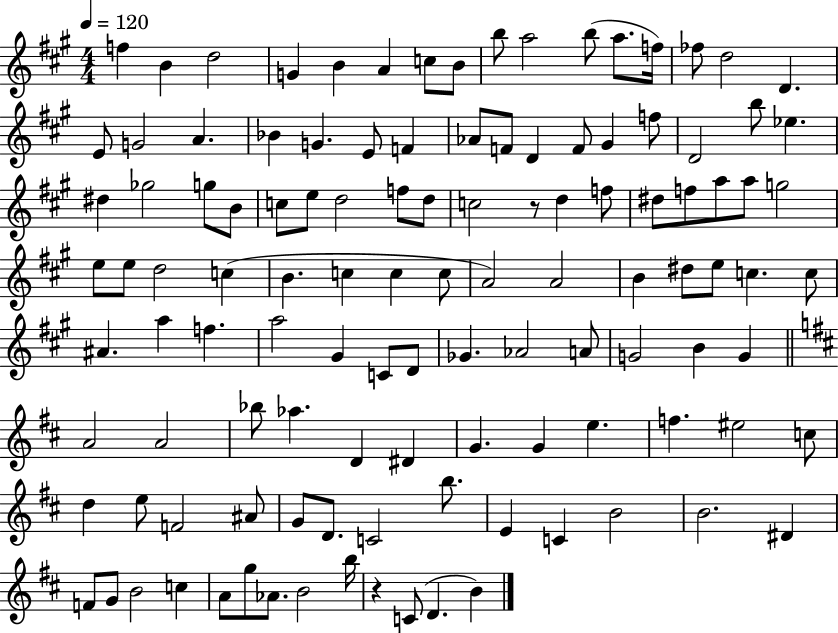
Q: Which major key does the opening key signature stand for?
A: A major